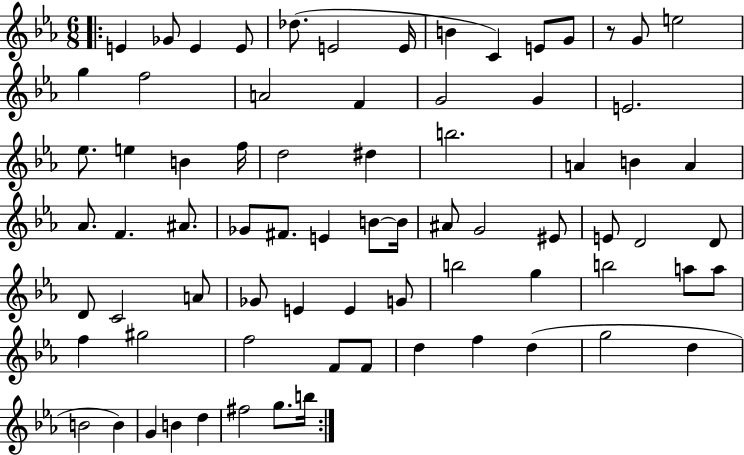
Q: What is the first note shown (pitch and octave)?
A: E4